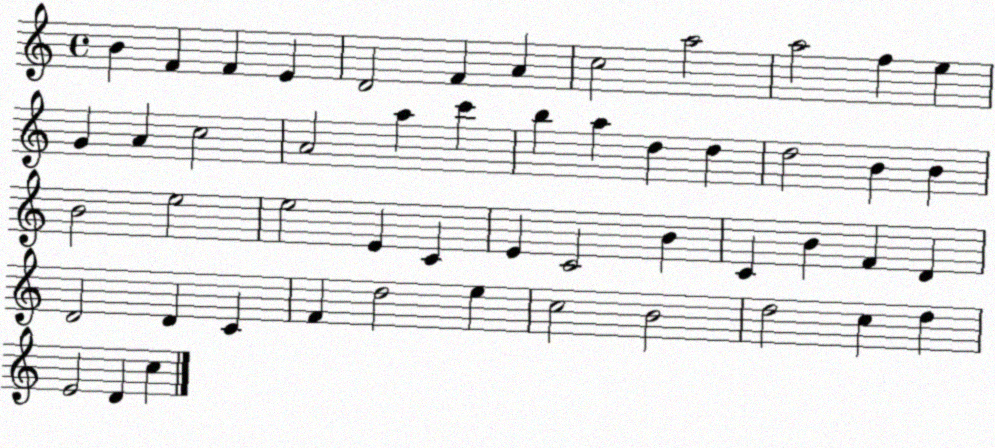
X:1
T:
M:C
L:1/8
K:C
B2 F2 F2 E2 | D4 F2 A2 | c4 a4 | a4 f2 e2 |
G2 A2 c4 | A4 a2 c'2 | b2 a2 d2 d2 | d4 B2 B2 |
B4 e4 | e4 E2 C2 | E2 C4 B2 | C2 B2 F2 D2 |
D4 D2 C2 | F2 d4 e2 | c4 B4 | d4 c2 d2 |
E4 D2 c2 |]